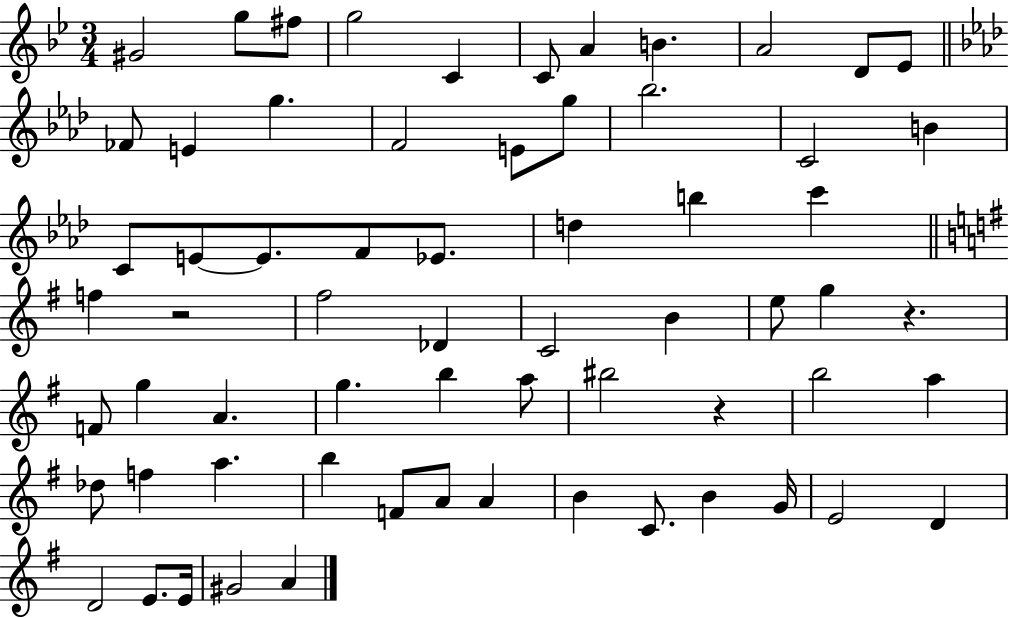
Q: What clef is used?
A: treble